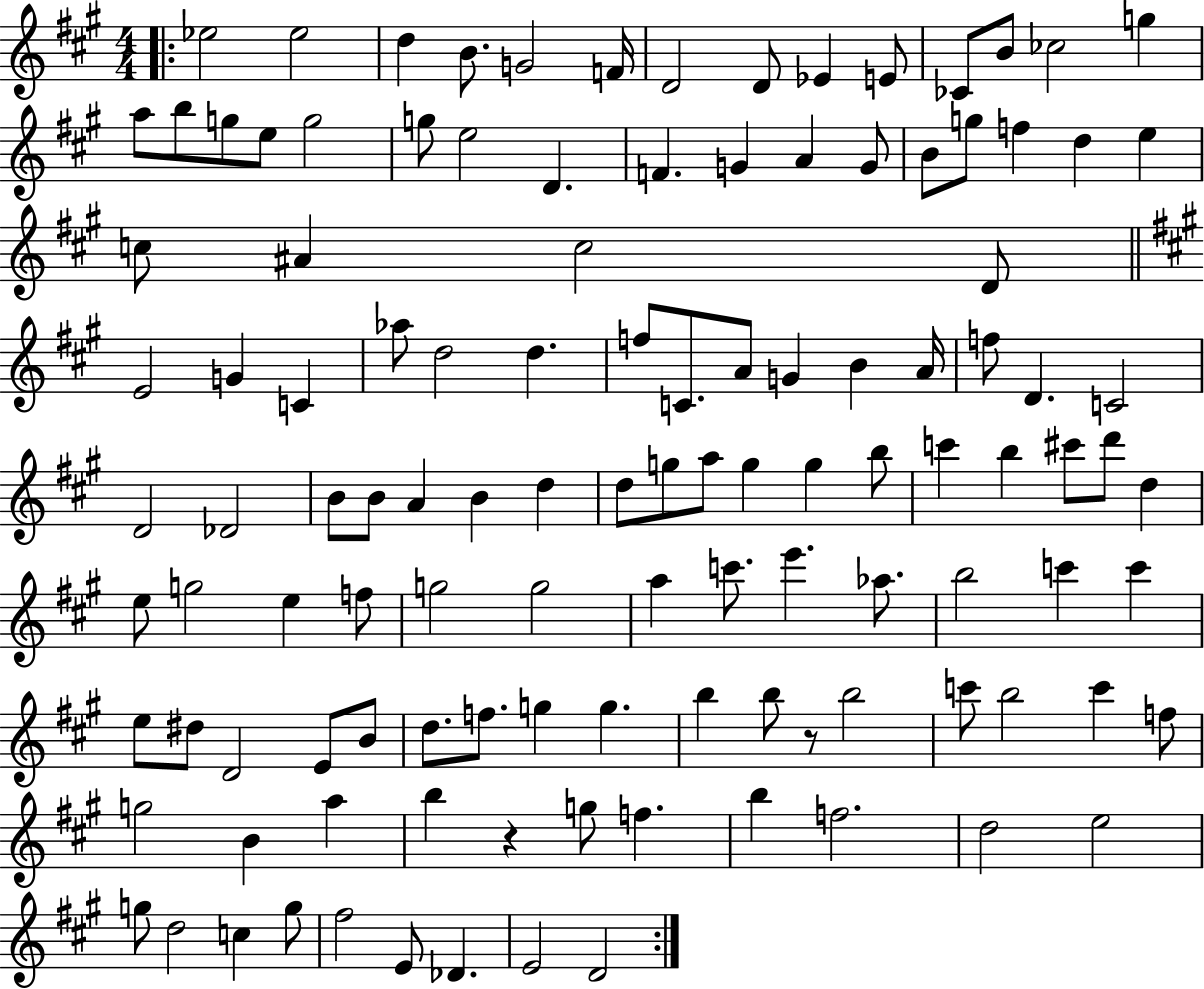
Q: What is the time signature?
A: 4/4